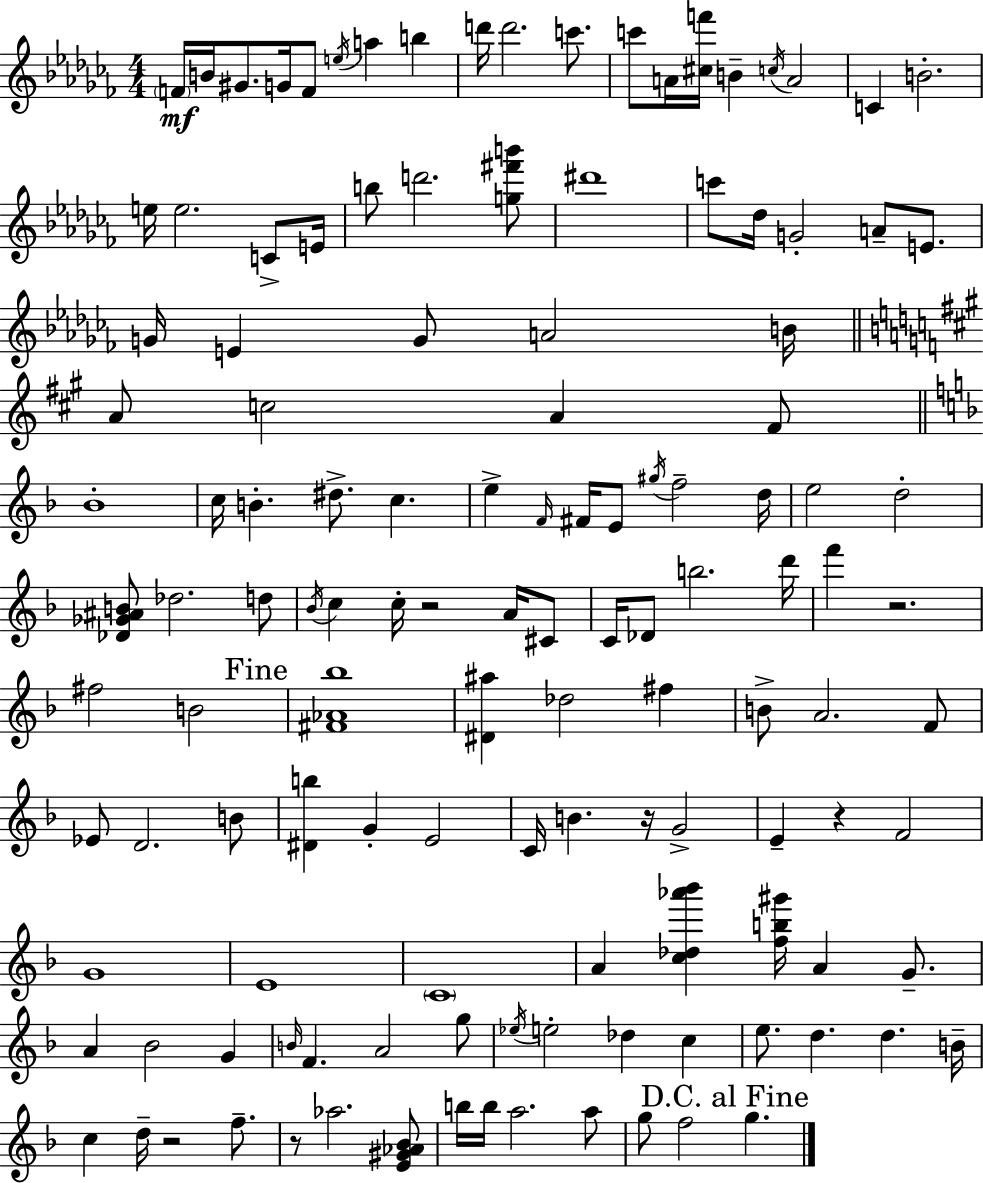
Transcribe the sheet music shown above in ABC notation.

X:1
T:
M:4/4
L:1/8
K:Abm
!mf!=F/2 =B/2 ^G3/2 =G/2 =F {/=e/2} =a2 =b2 | =d'/2 =d'6 =c'3/2 | =c' =A/2 [^c=f']/2 !tenuto!=B2 {/=c/2} =A4 | =C2 .=B6 |
=e/2 =e6 !accent!=C =E/2 | =b =d'6 [=g^f'=b'] | ^d'8 | =c' d/2 .=G4 !tenuto!=A =E3/2 |
=G/2 =E2 =G =A4 =B/2 ||
K:A
A =c4 A2 F ||
K:F
.B8 | c/2 .=B3 !accent!^d3/2 c3 | !accent!e2 {F/2} ^F/2 E {/^g/2} !tenuto!=f4 d/2 | e4 .d4 |
[_D_G^A=B] _d6 =d | {/B/2} c2 .c/2 z4 A/2 ^C | C/2 _D =b6 =d'/2 | f'2 z6 |
^f4 =B4 "^Fine"| [^F_Ab]8 | [^D^a]2 _d4 ^f2 | !accent!=B A6 F |
_E D6 =B | [^D=b]2 .G2 E4 | C/2 =B3 z/2 !accent!G4 | !tenuto!E2 z2 F4 |
G8 | E8 | C8 | A2 [c_d_a'b']2 [f=b^g']/2 =A2 !tenuto!=G3/2 |
A2 B4 G2 | {=B/2} F3 A4 g | {/_e/2} .=e4 _d2 c2 | e3/2 d3 d3 !tenuto!=B/2 |
c2 !tenuto!d/2 z4 !tenuto!f3/2 | z _a6 [E^G_AB] | =b/2 =b/2 a6 a | g f4 g3 "^D.C. al Fine"|]